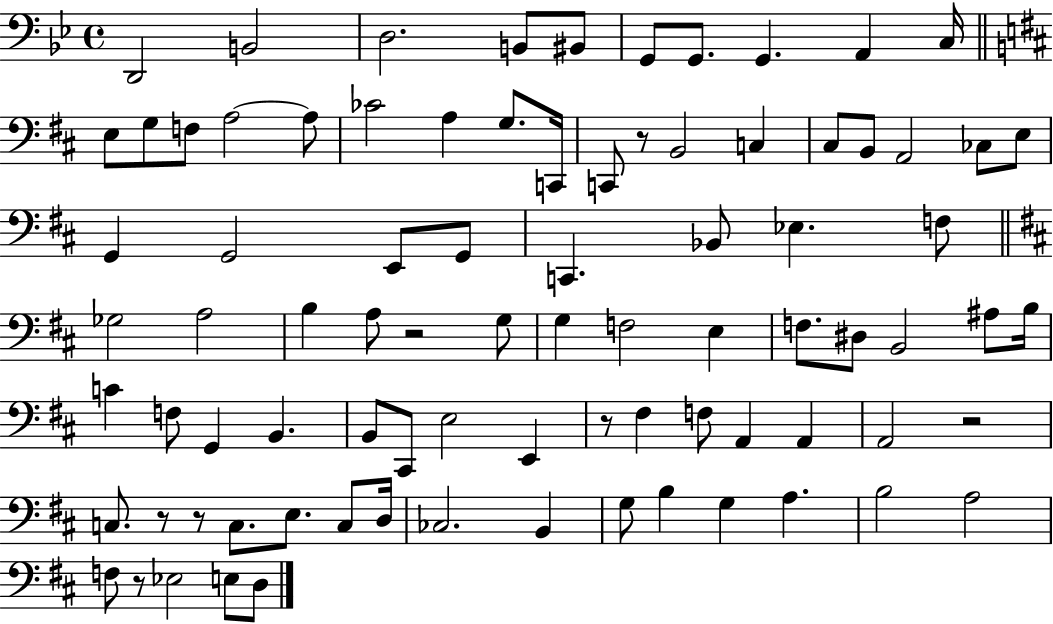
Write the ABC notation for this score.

X:1
T:
M:C
L:1/8
K:Bb clef=bass
D,,4 =B,,4 | D,6 =B,, ^B,, | G,, G,,3/2 G,,3 A,,2 C,/2 ||
K:Bm clef=bass
E, G, =F, A,4- A, | _C4 A,2 G,3/2 =C,,/2 | =C,, z B,,4 =C,2 | C, B,, A,,4 _C, E, |
G,,2 G,,4 E,, G,, | =C,,3 _B,, _E,3 =F, ||
K:Bm clef=bass
_G,4 A,4 | B,2 A, z4 G, | G,2 =F,4 E,2 | =F,3/2 ^D, B,,4 ^A, B,/2 |
=C2 =F, G,,2 B,,3 | B,, C,, E,4 E,,2 | z F,2 =F, A,,2 A,,2 | A,,4 z4 |
=C,3/2 z z =C,3/2 E,3/2 =C, D,/2 | _C,6 B,,2 | G, B,2 G,2 A,3 | B,4 A,4 |
=F, z _E,4 =E, D, |]